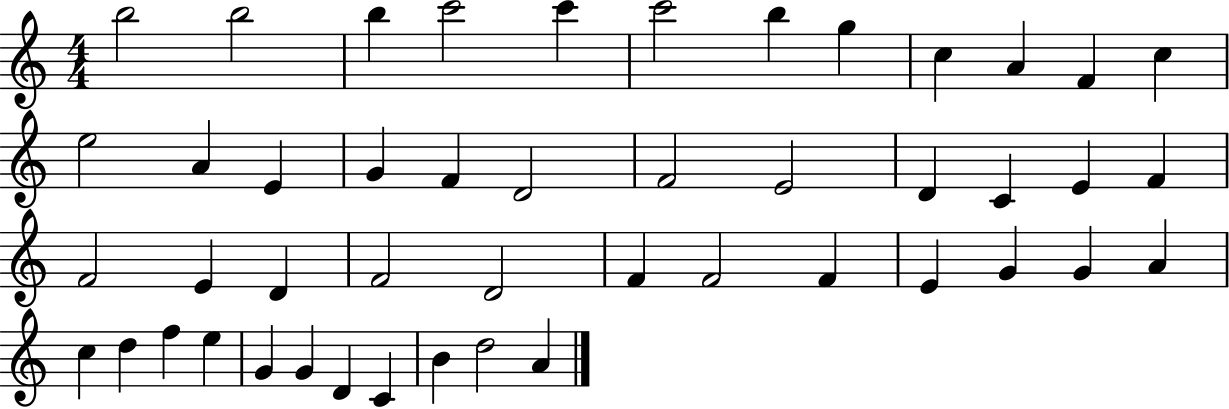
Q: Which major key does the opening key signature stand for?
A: C major